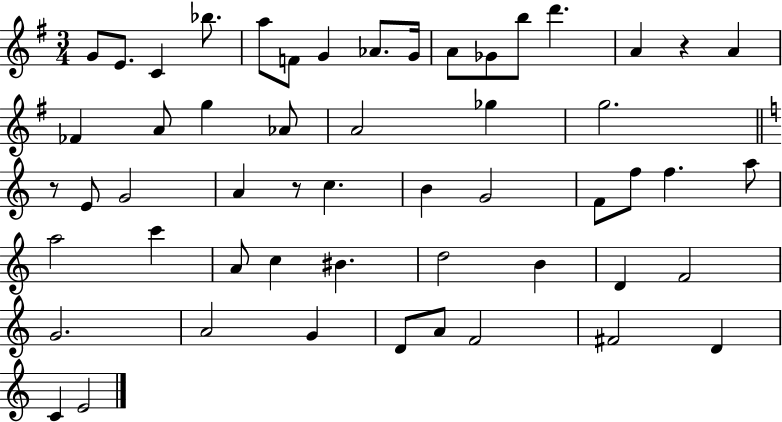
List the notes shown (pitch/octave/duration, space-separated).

G4/e E4/e. C4/q Bb5/e. A5/e F4/e G4/q Ab4/e. G4/s A4/e Gb4/e B5/e D6/q. A4/q R/q A4/q Fb4/q A4/e G5/q Ab4/e A4/h Gb5/q G5/h. R/e E4/e G4/h A4/q R/e C5/q. B4/q G4/h F4/e F5/e F5/q. A5/e A5/h C6/q A4/e C5/q B#4/q. D5/h B4/q D4/q F4/h G4/h. A4/h G4/q D4/e A4/e F4/h F#4/h D4/q C4/q E4/h